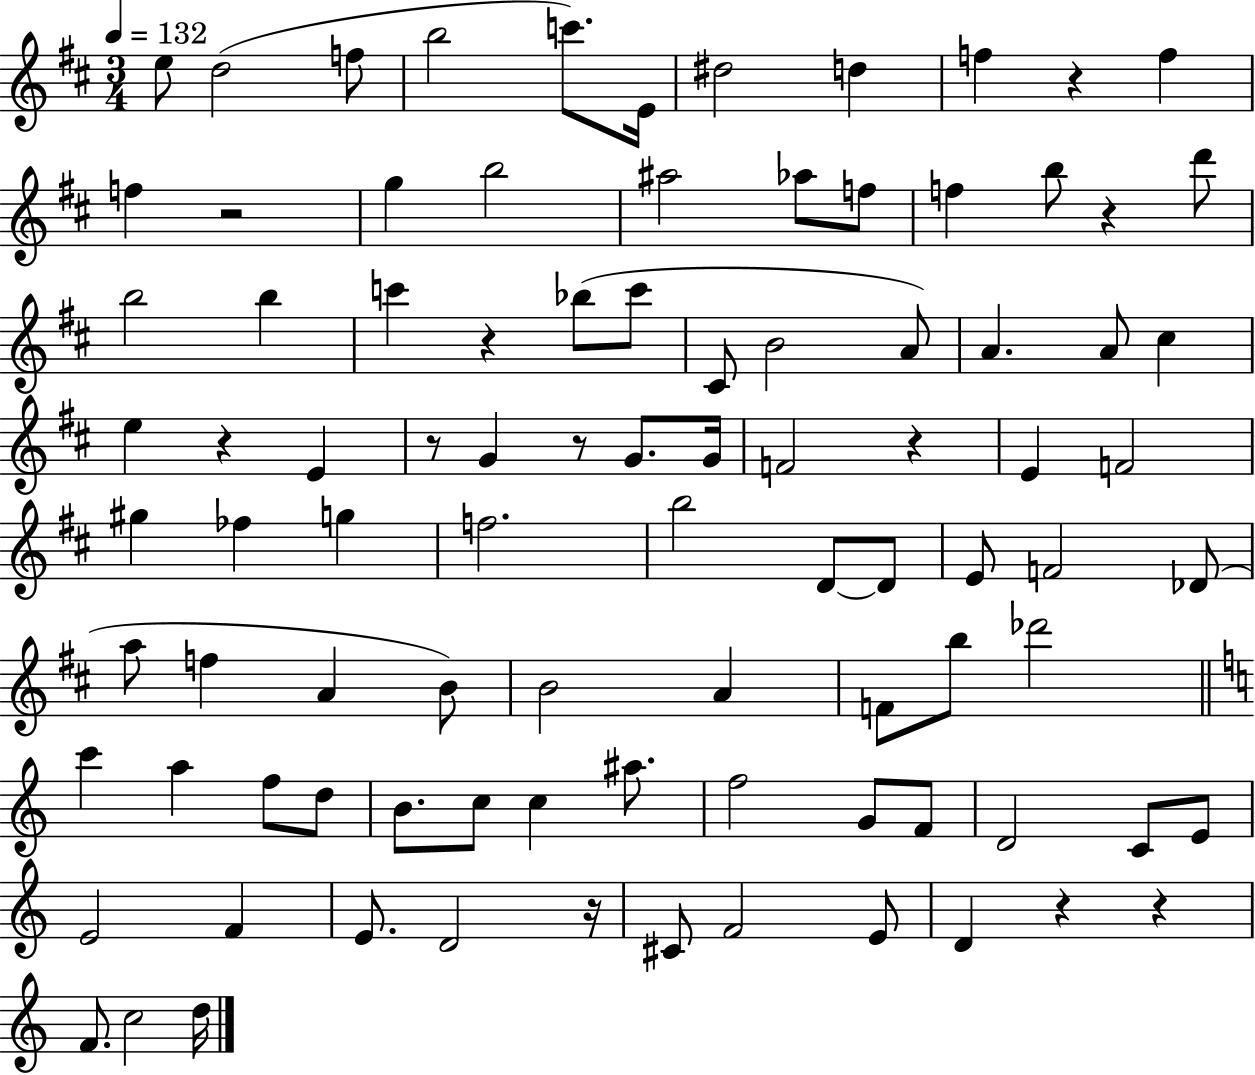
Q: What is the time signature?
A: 3/4